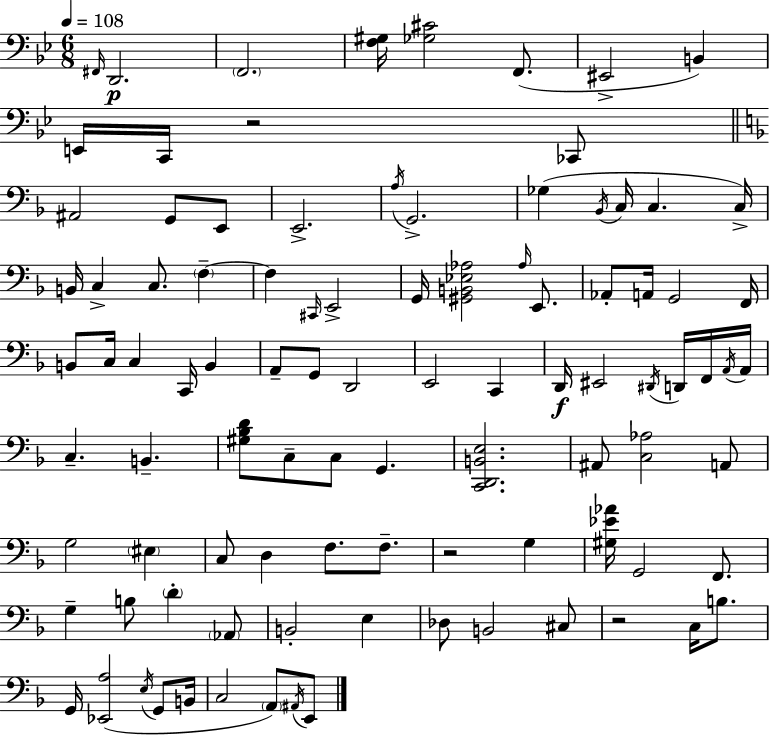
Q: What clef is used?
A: bass